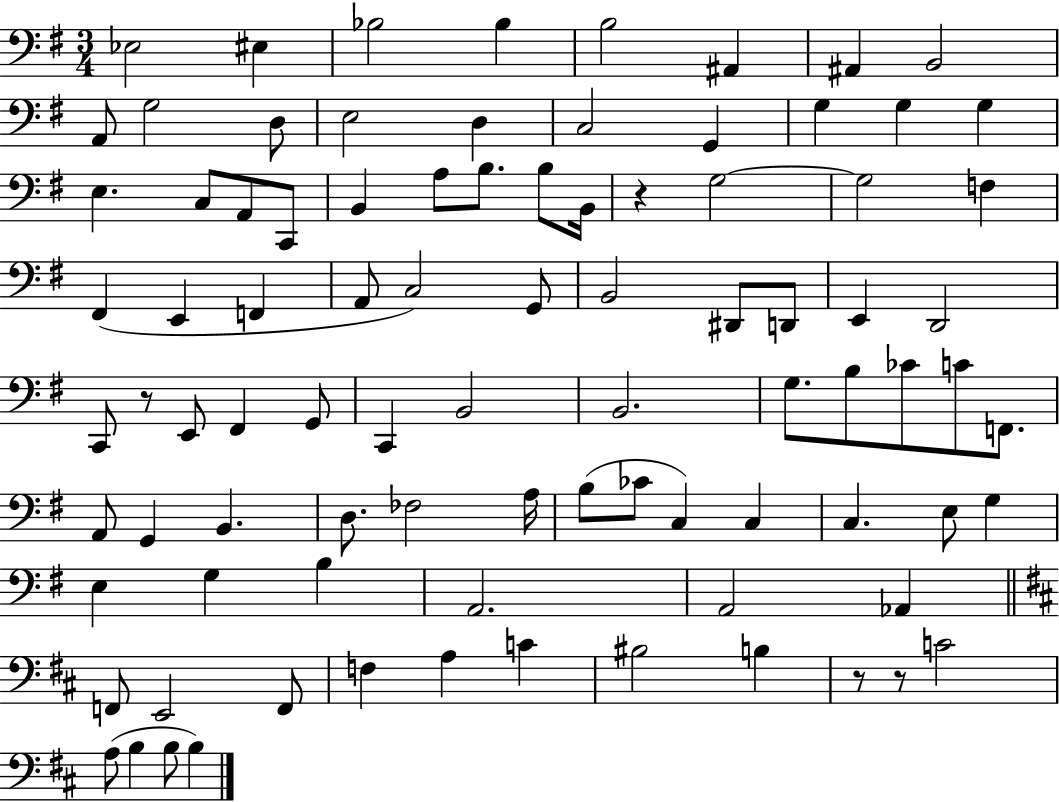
{
  \clef bass
  \numericTimeSignature
  \time 3/4
  \key g \major
  ees2 eis4 | bes2 bes4 | b2 ais,4 | ais,4 b,2 | \break a,8 g2 d8 | e2 d4 | c2 g,4 | g4 g4 g4 | \break e4. c8 a,8 c,8 | b,4 a8 b8. b8 b,16 | r4 g2~ | g2 f4 | \break fis,4( e,4 f,4 | a,8 c2) g,8 | b,2 dis,8 d,8 | e,4 d,2 | \break c,8 r8 e,8 fis,4 g,8 | c,4 b,2 | b,2. | g8. b8 ces'8 c'8 f,8. | \break a,8 g,4 b,4. | d8. fes2 a16 | b8( ces'8 c4) c4 | c4. e8 g4 | \break e4 g4 b4 | a,2. | a,2 aes,4 | \bar "||" \break \key d \major f,8 e,2 f,8 | f4 a4 c'4 | bis2 b4 | r8 r8 c'2 | \break a8( b4 b8 b4) | \bar "|."
}